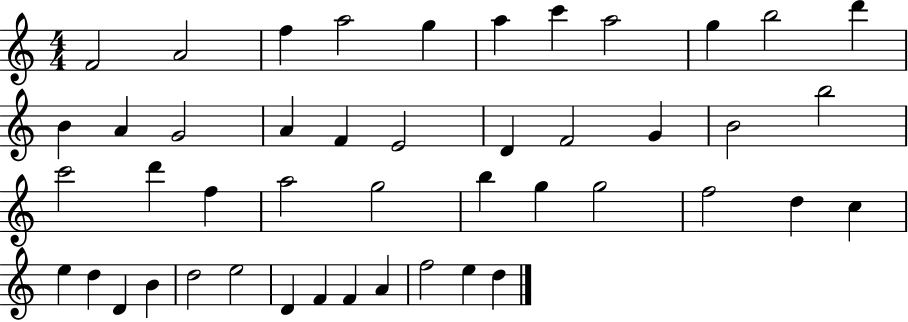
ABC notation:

X:1
T:
M:4/4
L:1/8
K:C
F4 A4 | f2 a4 g2 | a2 c'2 a4 | g2 b4 d'2 |
B2 A2 G4 | A2 F2 E4 | D2 F4 G2 | B4 b4 |
c'4 d'2 f2 | a4 g4 | b2 g2 g4 | f4 d2 c2 |
e2 d2 D2 B2 | d4 e4 | D2 F2 F2 A2 | f4 e2 d2 |]